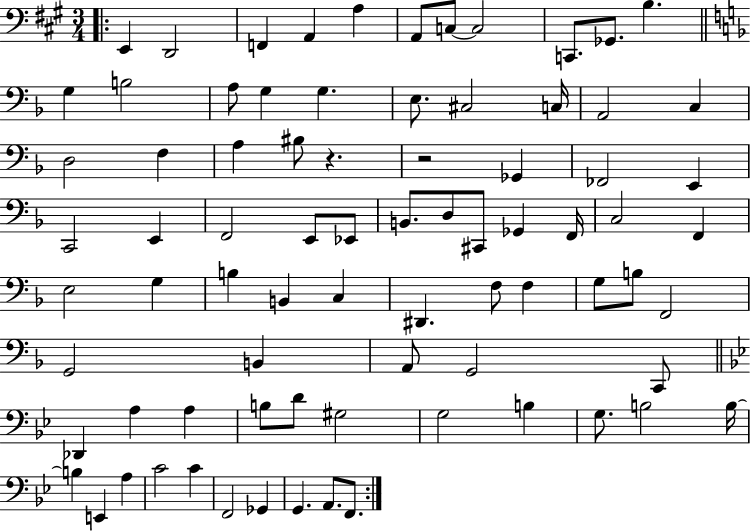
{
  \clef bass
  \numericTimeSignature
  \time 3/4
  \key a \major
  \repeat volta 2 { \bar ".|:" e,4 d,2 | f,4 a,4 a4 | a,8 c8~ c2 | c,8. ges,8. b4. | \break \bar "||" \break \key d \minor g4 b2 | a8 g4 g4. | e8. cis2 c16 | a,2 c4 | \break d2 f4 | a4 bis8 r4. | r2 ges,4 | fes,2 e,4 | \break c,2 e,4 | f,2 e,8 ees,8 | b,8. d8 cis,8 ges,4 f,16 | c2 f,4 | \break e2 g4 | b4 b,4 c4 | dis,4. f8 f4 | g8 b8 f,2 | \break g,2 b,4 | a,8 g,2 c,8 | \bar "||" \break \key bes \major des,4 a4 a4 | b8 d'8 gis2 | g2 b4 | g8. b2 b16~ | \break b4 e,4 a4 | c'2 c'4 | f,2 ges,4 | g,4. a,8. f,8. | \break }
}